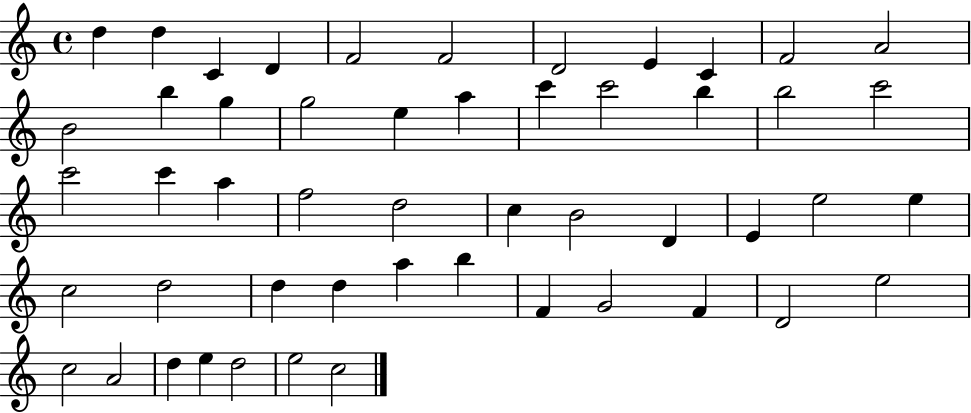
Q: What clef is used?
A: treble